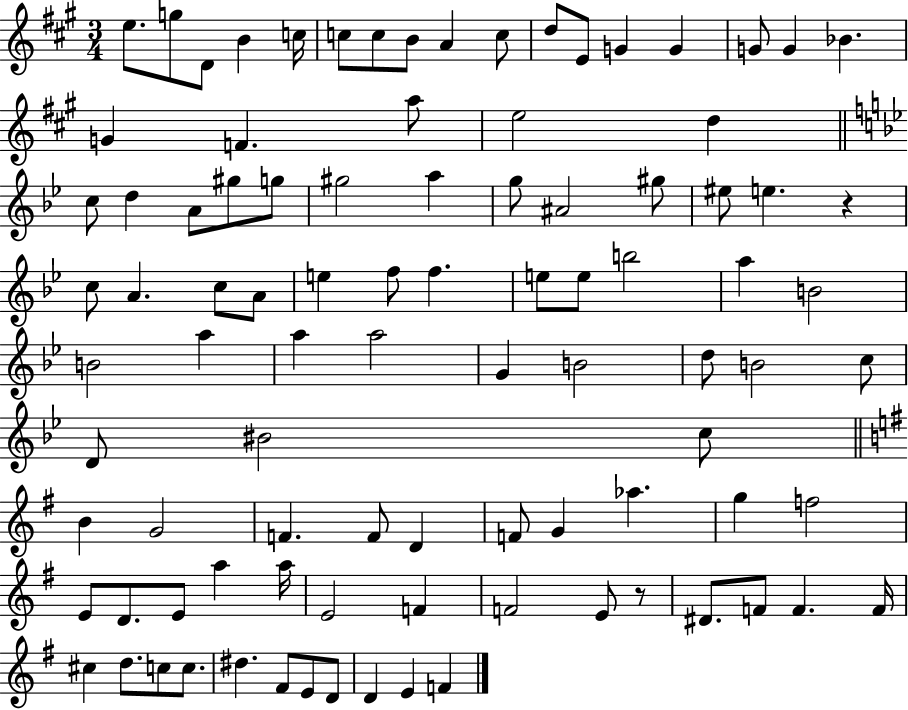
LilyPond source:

{
  \clef treble
  \numericTimeSignature
  \time 3/4
  \key a \major
  e''8. g''8 d'8 b'4 c''16 | c''8 c''8 b'8 a'4 c''8 | d''8 e'8 g'4 g'4 | g'8 g'4 bes'4. | \break g'4 f'4. a''8 | e''2 d''4 | \bar "||" \break \key g \minor c''8 d''4 a'8 gis''8 g''8 | gis''2 a''4 | g''8 ais'2 gis''8 | eis''8 e''4. r4 | \break c''8 a'4. c''8 a'8 | e''4 f''8 f''4. | e''8 e''8 b''2 | a''4 b'2 | \break b'2 a''4 | a''4 a''2 | g'4 b'2 | d''8 b'2 c''8 | \break d'8 bis'2 c''8 | \bar "||" \break \key e \minor b'4 g'2 | f'4. f'8 d'4 | f'8 g'4 aes''4. | g''4 f''2 | \break e'8 d'8. e'8 a''4 a''16 | e'2 f'4 | f'2 e'8 r8 | dis'8. f'8 f'4. f'16 | \break cis''4 d''8. c''8 c''8. | dis''4. fis'8 e'8 d'8 | d'4 e'4 f'4 | \bar "|."
}